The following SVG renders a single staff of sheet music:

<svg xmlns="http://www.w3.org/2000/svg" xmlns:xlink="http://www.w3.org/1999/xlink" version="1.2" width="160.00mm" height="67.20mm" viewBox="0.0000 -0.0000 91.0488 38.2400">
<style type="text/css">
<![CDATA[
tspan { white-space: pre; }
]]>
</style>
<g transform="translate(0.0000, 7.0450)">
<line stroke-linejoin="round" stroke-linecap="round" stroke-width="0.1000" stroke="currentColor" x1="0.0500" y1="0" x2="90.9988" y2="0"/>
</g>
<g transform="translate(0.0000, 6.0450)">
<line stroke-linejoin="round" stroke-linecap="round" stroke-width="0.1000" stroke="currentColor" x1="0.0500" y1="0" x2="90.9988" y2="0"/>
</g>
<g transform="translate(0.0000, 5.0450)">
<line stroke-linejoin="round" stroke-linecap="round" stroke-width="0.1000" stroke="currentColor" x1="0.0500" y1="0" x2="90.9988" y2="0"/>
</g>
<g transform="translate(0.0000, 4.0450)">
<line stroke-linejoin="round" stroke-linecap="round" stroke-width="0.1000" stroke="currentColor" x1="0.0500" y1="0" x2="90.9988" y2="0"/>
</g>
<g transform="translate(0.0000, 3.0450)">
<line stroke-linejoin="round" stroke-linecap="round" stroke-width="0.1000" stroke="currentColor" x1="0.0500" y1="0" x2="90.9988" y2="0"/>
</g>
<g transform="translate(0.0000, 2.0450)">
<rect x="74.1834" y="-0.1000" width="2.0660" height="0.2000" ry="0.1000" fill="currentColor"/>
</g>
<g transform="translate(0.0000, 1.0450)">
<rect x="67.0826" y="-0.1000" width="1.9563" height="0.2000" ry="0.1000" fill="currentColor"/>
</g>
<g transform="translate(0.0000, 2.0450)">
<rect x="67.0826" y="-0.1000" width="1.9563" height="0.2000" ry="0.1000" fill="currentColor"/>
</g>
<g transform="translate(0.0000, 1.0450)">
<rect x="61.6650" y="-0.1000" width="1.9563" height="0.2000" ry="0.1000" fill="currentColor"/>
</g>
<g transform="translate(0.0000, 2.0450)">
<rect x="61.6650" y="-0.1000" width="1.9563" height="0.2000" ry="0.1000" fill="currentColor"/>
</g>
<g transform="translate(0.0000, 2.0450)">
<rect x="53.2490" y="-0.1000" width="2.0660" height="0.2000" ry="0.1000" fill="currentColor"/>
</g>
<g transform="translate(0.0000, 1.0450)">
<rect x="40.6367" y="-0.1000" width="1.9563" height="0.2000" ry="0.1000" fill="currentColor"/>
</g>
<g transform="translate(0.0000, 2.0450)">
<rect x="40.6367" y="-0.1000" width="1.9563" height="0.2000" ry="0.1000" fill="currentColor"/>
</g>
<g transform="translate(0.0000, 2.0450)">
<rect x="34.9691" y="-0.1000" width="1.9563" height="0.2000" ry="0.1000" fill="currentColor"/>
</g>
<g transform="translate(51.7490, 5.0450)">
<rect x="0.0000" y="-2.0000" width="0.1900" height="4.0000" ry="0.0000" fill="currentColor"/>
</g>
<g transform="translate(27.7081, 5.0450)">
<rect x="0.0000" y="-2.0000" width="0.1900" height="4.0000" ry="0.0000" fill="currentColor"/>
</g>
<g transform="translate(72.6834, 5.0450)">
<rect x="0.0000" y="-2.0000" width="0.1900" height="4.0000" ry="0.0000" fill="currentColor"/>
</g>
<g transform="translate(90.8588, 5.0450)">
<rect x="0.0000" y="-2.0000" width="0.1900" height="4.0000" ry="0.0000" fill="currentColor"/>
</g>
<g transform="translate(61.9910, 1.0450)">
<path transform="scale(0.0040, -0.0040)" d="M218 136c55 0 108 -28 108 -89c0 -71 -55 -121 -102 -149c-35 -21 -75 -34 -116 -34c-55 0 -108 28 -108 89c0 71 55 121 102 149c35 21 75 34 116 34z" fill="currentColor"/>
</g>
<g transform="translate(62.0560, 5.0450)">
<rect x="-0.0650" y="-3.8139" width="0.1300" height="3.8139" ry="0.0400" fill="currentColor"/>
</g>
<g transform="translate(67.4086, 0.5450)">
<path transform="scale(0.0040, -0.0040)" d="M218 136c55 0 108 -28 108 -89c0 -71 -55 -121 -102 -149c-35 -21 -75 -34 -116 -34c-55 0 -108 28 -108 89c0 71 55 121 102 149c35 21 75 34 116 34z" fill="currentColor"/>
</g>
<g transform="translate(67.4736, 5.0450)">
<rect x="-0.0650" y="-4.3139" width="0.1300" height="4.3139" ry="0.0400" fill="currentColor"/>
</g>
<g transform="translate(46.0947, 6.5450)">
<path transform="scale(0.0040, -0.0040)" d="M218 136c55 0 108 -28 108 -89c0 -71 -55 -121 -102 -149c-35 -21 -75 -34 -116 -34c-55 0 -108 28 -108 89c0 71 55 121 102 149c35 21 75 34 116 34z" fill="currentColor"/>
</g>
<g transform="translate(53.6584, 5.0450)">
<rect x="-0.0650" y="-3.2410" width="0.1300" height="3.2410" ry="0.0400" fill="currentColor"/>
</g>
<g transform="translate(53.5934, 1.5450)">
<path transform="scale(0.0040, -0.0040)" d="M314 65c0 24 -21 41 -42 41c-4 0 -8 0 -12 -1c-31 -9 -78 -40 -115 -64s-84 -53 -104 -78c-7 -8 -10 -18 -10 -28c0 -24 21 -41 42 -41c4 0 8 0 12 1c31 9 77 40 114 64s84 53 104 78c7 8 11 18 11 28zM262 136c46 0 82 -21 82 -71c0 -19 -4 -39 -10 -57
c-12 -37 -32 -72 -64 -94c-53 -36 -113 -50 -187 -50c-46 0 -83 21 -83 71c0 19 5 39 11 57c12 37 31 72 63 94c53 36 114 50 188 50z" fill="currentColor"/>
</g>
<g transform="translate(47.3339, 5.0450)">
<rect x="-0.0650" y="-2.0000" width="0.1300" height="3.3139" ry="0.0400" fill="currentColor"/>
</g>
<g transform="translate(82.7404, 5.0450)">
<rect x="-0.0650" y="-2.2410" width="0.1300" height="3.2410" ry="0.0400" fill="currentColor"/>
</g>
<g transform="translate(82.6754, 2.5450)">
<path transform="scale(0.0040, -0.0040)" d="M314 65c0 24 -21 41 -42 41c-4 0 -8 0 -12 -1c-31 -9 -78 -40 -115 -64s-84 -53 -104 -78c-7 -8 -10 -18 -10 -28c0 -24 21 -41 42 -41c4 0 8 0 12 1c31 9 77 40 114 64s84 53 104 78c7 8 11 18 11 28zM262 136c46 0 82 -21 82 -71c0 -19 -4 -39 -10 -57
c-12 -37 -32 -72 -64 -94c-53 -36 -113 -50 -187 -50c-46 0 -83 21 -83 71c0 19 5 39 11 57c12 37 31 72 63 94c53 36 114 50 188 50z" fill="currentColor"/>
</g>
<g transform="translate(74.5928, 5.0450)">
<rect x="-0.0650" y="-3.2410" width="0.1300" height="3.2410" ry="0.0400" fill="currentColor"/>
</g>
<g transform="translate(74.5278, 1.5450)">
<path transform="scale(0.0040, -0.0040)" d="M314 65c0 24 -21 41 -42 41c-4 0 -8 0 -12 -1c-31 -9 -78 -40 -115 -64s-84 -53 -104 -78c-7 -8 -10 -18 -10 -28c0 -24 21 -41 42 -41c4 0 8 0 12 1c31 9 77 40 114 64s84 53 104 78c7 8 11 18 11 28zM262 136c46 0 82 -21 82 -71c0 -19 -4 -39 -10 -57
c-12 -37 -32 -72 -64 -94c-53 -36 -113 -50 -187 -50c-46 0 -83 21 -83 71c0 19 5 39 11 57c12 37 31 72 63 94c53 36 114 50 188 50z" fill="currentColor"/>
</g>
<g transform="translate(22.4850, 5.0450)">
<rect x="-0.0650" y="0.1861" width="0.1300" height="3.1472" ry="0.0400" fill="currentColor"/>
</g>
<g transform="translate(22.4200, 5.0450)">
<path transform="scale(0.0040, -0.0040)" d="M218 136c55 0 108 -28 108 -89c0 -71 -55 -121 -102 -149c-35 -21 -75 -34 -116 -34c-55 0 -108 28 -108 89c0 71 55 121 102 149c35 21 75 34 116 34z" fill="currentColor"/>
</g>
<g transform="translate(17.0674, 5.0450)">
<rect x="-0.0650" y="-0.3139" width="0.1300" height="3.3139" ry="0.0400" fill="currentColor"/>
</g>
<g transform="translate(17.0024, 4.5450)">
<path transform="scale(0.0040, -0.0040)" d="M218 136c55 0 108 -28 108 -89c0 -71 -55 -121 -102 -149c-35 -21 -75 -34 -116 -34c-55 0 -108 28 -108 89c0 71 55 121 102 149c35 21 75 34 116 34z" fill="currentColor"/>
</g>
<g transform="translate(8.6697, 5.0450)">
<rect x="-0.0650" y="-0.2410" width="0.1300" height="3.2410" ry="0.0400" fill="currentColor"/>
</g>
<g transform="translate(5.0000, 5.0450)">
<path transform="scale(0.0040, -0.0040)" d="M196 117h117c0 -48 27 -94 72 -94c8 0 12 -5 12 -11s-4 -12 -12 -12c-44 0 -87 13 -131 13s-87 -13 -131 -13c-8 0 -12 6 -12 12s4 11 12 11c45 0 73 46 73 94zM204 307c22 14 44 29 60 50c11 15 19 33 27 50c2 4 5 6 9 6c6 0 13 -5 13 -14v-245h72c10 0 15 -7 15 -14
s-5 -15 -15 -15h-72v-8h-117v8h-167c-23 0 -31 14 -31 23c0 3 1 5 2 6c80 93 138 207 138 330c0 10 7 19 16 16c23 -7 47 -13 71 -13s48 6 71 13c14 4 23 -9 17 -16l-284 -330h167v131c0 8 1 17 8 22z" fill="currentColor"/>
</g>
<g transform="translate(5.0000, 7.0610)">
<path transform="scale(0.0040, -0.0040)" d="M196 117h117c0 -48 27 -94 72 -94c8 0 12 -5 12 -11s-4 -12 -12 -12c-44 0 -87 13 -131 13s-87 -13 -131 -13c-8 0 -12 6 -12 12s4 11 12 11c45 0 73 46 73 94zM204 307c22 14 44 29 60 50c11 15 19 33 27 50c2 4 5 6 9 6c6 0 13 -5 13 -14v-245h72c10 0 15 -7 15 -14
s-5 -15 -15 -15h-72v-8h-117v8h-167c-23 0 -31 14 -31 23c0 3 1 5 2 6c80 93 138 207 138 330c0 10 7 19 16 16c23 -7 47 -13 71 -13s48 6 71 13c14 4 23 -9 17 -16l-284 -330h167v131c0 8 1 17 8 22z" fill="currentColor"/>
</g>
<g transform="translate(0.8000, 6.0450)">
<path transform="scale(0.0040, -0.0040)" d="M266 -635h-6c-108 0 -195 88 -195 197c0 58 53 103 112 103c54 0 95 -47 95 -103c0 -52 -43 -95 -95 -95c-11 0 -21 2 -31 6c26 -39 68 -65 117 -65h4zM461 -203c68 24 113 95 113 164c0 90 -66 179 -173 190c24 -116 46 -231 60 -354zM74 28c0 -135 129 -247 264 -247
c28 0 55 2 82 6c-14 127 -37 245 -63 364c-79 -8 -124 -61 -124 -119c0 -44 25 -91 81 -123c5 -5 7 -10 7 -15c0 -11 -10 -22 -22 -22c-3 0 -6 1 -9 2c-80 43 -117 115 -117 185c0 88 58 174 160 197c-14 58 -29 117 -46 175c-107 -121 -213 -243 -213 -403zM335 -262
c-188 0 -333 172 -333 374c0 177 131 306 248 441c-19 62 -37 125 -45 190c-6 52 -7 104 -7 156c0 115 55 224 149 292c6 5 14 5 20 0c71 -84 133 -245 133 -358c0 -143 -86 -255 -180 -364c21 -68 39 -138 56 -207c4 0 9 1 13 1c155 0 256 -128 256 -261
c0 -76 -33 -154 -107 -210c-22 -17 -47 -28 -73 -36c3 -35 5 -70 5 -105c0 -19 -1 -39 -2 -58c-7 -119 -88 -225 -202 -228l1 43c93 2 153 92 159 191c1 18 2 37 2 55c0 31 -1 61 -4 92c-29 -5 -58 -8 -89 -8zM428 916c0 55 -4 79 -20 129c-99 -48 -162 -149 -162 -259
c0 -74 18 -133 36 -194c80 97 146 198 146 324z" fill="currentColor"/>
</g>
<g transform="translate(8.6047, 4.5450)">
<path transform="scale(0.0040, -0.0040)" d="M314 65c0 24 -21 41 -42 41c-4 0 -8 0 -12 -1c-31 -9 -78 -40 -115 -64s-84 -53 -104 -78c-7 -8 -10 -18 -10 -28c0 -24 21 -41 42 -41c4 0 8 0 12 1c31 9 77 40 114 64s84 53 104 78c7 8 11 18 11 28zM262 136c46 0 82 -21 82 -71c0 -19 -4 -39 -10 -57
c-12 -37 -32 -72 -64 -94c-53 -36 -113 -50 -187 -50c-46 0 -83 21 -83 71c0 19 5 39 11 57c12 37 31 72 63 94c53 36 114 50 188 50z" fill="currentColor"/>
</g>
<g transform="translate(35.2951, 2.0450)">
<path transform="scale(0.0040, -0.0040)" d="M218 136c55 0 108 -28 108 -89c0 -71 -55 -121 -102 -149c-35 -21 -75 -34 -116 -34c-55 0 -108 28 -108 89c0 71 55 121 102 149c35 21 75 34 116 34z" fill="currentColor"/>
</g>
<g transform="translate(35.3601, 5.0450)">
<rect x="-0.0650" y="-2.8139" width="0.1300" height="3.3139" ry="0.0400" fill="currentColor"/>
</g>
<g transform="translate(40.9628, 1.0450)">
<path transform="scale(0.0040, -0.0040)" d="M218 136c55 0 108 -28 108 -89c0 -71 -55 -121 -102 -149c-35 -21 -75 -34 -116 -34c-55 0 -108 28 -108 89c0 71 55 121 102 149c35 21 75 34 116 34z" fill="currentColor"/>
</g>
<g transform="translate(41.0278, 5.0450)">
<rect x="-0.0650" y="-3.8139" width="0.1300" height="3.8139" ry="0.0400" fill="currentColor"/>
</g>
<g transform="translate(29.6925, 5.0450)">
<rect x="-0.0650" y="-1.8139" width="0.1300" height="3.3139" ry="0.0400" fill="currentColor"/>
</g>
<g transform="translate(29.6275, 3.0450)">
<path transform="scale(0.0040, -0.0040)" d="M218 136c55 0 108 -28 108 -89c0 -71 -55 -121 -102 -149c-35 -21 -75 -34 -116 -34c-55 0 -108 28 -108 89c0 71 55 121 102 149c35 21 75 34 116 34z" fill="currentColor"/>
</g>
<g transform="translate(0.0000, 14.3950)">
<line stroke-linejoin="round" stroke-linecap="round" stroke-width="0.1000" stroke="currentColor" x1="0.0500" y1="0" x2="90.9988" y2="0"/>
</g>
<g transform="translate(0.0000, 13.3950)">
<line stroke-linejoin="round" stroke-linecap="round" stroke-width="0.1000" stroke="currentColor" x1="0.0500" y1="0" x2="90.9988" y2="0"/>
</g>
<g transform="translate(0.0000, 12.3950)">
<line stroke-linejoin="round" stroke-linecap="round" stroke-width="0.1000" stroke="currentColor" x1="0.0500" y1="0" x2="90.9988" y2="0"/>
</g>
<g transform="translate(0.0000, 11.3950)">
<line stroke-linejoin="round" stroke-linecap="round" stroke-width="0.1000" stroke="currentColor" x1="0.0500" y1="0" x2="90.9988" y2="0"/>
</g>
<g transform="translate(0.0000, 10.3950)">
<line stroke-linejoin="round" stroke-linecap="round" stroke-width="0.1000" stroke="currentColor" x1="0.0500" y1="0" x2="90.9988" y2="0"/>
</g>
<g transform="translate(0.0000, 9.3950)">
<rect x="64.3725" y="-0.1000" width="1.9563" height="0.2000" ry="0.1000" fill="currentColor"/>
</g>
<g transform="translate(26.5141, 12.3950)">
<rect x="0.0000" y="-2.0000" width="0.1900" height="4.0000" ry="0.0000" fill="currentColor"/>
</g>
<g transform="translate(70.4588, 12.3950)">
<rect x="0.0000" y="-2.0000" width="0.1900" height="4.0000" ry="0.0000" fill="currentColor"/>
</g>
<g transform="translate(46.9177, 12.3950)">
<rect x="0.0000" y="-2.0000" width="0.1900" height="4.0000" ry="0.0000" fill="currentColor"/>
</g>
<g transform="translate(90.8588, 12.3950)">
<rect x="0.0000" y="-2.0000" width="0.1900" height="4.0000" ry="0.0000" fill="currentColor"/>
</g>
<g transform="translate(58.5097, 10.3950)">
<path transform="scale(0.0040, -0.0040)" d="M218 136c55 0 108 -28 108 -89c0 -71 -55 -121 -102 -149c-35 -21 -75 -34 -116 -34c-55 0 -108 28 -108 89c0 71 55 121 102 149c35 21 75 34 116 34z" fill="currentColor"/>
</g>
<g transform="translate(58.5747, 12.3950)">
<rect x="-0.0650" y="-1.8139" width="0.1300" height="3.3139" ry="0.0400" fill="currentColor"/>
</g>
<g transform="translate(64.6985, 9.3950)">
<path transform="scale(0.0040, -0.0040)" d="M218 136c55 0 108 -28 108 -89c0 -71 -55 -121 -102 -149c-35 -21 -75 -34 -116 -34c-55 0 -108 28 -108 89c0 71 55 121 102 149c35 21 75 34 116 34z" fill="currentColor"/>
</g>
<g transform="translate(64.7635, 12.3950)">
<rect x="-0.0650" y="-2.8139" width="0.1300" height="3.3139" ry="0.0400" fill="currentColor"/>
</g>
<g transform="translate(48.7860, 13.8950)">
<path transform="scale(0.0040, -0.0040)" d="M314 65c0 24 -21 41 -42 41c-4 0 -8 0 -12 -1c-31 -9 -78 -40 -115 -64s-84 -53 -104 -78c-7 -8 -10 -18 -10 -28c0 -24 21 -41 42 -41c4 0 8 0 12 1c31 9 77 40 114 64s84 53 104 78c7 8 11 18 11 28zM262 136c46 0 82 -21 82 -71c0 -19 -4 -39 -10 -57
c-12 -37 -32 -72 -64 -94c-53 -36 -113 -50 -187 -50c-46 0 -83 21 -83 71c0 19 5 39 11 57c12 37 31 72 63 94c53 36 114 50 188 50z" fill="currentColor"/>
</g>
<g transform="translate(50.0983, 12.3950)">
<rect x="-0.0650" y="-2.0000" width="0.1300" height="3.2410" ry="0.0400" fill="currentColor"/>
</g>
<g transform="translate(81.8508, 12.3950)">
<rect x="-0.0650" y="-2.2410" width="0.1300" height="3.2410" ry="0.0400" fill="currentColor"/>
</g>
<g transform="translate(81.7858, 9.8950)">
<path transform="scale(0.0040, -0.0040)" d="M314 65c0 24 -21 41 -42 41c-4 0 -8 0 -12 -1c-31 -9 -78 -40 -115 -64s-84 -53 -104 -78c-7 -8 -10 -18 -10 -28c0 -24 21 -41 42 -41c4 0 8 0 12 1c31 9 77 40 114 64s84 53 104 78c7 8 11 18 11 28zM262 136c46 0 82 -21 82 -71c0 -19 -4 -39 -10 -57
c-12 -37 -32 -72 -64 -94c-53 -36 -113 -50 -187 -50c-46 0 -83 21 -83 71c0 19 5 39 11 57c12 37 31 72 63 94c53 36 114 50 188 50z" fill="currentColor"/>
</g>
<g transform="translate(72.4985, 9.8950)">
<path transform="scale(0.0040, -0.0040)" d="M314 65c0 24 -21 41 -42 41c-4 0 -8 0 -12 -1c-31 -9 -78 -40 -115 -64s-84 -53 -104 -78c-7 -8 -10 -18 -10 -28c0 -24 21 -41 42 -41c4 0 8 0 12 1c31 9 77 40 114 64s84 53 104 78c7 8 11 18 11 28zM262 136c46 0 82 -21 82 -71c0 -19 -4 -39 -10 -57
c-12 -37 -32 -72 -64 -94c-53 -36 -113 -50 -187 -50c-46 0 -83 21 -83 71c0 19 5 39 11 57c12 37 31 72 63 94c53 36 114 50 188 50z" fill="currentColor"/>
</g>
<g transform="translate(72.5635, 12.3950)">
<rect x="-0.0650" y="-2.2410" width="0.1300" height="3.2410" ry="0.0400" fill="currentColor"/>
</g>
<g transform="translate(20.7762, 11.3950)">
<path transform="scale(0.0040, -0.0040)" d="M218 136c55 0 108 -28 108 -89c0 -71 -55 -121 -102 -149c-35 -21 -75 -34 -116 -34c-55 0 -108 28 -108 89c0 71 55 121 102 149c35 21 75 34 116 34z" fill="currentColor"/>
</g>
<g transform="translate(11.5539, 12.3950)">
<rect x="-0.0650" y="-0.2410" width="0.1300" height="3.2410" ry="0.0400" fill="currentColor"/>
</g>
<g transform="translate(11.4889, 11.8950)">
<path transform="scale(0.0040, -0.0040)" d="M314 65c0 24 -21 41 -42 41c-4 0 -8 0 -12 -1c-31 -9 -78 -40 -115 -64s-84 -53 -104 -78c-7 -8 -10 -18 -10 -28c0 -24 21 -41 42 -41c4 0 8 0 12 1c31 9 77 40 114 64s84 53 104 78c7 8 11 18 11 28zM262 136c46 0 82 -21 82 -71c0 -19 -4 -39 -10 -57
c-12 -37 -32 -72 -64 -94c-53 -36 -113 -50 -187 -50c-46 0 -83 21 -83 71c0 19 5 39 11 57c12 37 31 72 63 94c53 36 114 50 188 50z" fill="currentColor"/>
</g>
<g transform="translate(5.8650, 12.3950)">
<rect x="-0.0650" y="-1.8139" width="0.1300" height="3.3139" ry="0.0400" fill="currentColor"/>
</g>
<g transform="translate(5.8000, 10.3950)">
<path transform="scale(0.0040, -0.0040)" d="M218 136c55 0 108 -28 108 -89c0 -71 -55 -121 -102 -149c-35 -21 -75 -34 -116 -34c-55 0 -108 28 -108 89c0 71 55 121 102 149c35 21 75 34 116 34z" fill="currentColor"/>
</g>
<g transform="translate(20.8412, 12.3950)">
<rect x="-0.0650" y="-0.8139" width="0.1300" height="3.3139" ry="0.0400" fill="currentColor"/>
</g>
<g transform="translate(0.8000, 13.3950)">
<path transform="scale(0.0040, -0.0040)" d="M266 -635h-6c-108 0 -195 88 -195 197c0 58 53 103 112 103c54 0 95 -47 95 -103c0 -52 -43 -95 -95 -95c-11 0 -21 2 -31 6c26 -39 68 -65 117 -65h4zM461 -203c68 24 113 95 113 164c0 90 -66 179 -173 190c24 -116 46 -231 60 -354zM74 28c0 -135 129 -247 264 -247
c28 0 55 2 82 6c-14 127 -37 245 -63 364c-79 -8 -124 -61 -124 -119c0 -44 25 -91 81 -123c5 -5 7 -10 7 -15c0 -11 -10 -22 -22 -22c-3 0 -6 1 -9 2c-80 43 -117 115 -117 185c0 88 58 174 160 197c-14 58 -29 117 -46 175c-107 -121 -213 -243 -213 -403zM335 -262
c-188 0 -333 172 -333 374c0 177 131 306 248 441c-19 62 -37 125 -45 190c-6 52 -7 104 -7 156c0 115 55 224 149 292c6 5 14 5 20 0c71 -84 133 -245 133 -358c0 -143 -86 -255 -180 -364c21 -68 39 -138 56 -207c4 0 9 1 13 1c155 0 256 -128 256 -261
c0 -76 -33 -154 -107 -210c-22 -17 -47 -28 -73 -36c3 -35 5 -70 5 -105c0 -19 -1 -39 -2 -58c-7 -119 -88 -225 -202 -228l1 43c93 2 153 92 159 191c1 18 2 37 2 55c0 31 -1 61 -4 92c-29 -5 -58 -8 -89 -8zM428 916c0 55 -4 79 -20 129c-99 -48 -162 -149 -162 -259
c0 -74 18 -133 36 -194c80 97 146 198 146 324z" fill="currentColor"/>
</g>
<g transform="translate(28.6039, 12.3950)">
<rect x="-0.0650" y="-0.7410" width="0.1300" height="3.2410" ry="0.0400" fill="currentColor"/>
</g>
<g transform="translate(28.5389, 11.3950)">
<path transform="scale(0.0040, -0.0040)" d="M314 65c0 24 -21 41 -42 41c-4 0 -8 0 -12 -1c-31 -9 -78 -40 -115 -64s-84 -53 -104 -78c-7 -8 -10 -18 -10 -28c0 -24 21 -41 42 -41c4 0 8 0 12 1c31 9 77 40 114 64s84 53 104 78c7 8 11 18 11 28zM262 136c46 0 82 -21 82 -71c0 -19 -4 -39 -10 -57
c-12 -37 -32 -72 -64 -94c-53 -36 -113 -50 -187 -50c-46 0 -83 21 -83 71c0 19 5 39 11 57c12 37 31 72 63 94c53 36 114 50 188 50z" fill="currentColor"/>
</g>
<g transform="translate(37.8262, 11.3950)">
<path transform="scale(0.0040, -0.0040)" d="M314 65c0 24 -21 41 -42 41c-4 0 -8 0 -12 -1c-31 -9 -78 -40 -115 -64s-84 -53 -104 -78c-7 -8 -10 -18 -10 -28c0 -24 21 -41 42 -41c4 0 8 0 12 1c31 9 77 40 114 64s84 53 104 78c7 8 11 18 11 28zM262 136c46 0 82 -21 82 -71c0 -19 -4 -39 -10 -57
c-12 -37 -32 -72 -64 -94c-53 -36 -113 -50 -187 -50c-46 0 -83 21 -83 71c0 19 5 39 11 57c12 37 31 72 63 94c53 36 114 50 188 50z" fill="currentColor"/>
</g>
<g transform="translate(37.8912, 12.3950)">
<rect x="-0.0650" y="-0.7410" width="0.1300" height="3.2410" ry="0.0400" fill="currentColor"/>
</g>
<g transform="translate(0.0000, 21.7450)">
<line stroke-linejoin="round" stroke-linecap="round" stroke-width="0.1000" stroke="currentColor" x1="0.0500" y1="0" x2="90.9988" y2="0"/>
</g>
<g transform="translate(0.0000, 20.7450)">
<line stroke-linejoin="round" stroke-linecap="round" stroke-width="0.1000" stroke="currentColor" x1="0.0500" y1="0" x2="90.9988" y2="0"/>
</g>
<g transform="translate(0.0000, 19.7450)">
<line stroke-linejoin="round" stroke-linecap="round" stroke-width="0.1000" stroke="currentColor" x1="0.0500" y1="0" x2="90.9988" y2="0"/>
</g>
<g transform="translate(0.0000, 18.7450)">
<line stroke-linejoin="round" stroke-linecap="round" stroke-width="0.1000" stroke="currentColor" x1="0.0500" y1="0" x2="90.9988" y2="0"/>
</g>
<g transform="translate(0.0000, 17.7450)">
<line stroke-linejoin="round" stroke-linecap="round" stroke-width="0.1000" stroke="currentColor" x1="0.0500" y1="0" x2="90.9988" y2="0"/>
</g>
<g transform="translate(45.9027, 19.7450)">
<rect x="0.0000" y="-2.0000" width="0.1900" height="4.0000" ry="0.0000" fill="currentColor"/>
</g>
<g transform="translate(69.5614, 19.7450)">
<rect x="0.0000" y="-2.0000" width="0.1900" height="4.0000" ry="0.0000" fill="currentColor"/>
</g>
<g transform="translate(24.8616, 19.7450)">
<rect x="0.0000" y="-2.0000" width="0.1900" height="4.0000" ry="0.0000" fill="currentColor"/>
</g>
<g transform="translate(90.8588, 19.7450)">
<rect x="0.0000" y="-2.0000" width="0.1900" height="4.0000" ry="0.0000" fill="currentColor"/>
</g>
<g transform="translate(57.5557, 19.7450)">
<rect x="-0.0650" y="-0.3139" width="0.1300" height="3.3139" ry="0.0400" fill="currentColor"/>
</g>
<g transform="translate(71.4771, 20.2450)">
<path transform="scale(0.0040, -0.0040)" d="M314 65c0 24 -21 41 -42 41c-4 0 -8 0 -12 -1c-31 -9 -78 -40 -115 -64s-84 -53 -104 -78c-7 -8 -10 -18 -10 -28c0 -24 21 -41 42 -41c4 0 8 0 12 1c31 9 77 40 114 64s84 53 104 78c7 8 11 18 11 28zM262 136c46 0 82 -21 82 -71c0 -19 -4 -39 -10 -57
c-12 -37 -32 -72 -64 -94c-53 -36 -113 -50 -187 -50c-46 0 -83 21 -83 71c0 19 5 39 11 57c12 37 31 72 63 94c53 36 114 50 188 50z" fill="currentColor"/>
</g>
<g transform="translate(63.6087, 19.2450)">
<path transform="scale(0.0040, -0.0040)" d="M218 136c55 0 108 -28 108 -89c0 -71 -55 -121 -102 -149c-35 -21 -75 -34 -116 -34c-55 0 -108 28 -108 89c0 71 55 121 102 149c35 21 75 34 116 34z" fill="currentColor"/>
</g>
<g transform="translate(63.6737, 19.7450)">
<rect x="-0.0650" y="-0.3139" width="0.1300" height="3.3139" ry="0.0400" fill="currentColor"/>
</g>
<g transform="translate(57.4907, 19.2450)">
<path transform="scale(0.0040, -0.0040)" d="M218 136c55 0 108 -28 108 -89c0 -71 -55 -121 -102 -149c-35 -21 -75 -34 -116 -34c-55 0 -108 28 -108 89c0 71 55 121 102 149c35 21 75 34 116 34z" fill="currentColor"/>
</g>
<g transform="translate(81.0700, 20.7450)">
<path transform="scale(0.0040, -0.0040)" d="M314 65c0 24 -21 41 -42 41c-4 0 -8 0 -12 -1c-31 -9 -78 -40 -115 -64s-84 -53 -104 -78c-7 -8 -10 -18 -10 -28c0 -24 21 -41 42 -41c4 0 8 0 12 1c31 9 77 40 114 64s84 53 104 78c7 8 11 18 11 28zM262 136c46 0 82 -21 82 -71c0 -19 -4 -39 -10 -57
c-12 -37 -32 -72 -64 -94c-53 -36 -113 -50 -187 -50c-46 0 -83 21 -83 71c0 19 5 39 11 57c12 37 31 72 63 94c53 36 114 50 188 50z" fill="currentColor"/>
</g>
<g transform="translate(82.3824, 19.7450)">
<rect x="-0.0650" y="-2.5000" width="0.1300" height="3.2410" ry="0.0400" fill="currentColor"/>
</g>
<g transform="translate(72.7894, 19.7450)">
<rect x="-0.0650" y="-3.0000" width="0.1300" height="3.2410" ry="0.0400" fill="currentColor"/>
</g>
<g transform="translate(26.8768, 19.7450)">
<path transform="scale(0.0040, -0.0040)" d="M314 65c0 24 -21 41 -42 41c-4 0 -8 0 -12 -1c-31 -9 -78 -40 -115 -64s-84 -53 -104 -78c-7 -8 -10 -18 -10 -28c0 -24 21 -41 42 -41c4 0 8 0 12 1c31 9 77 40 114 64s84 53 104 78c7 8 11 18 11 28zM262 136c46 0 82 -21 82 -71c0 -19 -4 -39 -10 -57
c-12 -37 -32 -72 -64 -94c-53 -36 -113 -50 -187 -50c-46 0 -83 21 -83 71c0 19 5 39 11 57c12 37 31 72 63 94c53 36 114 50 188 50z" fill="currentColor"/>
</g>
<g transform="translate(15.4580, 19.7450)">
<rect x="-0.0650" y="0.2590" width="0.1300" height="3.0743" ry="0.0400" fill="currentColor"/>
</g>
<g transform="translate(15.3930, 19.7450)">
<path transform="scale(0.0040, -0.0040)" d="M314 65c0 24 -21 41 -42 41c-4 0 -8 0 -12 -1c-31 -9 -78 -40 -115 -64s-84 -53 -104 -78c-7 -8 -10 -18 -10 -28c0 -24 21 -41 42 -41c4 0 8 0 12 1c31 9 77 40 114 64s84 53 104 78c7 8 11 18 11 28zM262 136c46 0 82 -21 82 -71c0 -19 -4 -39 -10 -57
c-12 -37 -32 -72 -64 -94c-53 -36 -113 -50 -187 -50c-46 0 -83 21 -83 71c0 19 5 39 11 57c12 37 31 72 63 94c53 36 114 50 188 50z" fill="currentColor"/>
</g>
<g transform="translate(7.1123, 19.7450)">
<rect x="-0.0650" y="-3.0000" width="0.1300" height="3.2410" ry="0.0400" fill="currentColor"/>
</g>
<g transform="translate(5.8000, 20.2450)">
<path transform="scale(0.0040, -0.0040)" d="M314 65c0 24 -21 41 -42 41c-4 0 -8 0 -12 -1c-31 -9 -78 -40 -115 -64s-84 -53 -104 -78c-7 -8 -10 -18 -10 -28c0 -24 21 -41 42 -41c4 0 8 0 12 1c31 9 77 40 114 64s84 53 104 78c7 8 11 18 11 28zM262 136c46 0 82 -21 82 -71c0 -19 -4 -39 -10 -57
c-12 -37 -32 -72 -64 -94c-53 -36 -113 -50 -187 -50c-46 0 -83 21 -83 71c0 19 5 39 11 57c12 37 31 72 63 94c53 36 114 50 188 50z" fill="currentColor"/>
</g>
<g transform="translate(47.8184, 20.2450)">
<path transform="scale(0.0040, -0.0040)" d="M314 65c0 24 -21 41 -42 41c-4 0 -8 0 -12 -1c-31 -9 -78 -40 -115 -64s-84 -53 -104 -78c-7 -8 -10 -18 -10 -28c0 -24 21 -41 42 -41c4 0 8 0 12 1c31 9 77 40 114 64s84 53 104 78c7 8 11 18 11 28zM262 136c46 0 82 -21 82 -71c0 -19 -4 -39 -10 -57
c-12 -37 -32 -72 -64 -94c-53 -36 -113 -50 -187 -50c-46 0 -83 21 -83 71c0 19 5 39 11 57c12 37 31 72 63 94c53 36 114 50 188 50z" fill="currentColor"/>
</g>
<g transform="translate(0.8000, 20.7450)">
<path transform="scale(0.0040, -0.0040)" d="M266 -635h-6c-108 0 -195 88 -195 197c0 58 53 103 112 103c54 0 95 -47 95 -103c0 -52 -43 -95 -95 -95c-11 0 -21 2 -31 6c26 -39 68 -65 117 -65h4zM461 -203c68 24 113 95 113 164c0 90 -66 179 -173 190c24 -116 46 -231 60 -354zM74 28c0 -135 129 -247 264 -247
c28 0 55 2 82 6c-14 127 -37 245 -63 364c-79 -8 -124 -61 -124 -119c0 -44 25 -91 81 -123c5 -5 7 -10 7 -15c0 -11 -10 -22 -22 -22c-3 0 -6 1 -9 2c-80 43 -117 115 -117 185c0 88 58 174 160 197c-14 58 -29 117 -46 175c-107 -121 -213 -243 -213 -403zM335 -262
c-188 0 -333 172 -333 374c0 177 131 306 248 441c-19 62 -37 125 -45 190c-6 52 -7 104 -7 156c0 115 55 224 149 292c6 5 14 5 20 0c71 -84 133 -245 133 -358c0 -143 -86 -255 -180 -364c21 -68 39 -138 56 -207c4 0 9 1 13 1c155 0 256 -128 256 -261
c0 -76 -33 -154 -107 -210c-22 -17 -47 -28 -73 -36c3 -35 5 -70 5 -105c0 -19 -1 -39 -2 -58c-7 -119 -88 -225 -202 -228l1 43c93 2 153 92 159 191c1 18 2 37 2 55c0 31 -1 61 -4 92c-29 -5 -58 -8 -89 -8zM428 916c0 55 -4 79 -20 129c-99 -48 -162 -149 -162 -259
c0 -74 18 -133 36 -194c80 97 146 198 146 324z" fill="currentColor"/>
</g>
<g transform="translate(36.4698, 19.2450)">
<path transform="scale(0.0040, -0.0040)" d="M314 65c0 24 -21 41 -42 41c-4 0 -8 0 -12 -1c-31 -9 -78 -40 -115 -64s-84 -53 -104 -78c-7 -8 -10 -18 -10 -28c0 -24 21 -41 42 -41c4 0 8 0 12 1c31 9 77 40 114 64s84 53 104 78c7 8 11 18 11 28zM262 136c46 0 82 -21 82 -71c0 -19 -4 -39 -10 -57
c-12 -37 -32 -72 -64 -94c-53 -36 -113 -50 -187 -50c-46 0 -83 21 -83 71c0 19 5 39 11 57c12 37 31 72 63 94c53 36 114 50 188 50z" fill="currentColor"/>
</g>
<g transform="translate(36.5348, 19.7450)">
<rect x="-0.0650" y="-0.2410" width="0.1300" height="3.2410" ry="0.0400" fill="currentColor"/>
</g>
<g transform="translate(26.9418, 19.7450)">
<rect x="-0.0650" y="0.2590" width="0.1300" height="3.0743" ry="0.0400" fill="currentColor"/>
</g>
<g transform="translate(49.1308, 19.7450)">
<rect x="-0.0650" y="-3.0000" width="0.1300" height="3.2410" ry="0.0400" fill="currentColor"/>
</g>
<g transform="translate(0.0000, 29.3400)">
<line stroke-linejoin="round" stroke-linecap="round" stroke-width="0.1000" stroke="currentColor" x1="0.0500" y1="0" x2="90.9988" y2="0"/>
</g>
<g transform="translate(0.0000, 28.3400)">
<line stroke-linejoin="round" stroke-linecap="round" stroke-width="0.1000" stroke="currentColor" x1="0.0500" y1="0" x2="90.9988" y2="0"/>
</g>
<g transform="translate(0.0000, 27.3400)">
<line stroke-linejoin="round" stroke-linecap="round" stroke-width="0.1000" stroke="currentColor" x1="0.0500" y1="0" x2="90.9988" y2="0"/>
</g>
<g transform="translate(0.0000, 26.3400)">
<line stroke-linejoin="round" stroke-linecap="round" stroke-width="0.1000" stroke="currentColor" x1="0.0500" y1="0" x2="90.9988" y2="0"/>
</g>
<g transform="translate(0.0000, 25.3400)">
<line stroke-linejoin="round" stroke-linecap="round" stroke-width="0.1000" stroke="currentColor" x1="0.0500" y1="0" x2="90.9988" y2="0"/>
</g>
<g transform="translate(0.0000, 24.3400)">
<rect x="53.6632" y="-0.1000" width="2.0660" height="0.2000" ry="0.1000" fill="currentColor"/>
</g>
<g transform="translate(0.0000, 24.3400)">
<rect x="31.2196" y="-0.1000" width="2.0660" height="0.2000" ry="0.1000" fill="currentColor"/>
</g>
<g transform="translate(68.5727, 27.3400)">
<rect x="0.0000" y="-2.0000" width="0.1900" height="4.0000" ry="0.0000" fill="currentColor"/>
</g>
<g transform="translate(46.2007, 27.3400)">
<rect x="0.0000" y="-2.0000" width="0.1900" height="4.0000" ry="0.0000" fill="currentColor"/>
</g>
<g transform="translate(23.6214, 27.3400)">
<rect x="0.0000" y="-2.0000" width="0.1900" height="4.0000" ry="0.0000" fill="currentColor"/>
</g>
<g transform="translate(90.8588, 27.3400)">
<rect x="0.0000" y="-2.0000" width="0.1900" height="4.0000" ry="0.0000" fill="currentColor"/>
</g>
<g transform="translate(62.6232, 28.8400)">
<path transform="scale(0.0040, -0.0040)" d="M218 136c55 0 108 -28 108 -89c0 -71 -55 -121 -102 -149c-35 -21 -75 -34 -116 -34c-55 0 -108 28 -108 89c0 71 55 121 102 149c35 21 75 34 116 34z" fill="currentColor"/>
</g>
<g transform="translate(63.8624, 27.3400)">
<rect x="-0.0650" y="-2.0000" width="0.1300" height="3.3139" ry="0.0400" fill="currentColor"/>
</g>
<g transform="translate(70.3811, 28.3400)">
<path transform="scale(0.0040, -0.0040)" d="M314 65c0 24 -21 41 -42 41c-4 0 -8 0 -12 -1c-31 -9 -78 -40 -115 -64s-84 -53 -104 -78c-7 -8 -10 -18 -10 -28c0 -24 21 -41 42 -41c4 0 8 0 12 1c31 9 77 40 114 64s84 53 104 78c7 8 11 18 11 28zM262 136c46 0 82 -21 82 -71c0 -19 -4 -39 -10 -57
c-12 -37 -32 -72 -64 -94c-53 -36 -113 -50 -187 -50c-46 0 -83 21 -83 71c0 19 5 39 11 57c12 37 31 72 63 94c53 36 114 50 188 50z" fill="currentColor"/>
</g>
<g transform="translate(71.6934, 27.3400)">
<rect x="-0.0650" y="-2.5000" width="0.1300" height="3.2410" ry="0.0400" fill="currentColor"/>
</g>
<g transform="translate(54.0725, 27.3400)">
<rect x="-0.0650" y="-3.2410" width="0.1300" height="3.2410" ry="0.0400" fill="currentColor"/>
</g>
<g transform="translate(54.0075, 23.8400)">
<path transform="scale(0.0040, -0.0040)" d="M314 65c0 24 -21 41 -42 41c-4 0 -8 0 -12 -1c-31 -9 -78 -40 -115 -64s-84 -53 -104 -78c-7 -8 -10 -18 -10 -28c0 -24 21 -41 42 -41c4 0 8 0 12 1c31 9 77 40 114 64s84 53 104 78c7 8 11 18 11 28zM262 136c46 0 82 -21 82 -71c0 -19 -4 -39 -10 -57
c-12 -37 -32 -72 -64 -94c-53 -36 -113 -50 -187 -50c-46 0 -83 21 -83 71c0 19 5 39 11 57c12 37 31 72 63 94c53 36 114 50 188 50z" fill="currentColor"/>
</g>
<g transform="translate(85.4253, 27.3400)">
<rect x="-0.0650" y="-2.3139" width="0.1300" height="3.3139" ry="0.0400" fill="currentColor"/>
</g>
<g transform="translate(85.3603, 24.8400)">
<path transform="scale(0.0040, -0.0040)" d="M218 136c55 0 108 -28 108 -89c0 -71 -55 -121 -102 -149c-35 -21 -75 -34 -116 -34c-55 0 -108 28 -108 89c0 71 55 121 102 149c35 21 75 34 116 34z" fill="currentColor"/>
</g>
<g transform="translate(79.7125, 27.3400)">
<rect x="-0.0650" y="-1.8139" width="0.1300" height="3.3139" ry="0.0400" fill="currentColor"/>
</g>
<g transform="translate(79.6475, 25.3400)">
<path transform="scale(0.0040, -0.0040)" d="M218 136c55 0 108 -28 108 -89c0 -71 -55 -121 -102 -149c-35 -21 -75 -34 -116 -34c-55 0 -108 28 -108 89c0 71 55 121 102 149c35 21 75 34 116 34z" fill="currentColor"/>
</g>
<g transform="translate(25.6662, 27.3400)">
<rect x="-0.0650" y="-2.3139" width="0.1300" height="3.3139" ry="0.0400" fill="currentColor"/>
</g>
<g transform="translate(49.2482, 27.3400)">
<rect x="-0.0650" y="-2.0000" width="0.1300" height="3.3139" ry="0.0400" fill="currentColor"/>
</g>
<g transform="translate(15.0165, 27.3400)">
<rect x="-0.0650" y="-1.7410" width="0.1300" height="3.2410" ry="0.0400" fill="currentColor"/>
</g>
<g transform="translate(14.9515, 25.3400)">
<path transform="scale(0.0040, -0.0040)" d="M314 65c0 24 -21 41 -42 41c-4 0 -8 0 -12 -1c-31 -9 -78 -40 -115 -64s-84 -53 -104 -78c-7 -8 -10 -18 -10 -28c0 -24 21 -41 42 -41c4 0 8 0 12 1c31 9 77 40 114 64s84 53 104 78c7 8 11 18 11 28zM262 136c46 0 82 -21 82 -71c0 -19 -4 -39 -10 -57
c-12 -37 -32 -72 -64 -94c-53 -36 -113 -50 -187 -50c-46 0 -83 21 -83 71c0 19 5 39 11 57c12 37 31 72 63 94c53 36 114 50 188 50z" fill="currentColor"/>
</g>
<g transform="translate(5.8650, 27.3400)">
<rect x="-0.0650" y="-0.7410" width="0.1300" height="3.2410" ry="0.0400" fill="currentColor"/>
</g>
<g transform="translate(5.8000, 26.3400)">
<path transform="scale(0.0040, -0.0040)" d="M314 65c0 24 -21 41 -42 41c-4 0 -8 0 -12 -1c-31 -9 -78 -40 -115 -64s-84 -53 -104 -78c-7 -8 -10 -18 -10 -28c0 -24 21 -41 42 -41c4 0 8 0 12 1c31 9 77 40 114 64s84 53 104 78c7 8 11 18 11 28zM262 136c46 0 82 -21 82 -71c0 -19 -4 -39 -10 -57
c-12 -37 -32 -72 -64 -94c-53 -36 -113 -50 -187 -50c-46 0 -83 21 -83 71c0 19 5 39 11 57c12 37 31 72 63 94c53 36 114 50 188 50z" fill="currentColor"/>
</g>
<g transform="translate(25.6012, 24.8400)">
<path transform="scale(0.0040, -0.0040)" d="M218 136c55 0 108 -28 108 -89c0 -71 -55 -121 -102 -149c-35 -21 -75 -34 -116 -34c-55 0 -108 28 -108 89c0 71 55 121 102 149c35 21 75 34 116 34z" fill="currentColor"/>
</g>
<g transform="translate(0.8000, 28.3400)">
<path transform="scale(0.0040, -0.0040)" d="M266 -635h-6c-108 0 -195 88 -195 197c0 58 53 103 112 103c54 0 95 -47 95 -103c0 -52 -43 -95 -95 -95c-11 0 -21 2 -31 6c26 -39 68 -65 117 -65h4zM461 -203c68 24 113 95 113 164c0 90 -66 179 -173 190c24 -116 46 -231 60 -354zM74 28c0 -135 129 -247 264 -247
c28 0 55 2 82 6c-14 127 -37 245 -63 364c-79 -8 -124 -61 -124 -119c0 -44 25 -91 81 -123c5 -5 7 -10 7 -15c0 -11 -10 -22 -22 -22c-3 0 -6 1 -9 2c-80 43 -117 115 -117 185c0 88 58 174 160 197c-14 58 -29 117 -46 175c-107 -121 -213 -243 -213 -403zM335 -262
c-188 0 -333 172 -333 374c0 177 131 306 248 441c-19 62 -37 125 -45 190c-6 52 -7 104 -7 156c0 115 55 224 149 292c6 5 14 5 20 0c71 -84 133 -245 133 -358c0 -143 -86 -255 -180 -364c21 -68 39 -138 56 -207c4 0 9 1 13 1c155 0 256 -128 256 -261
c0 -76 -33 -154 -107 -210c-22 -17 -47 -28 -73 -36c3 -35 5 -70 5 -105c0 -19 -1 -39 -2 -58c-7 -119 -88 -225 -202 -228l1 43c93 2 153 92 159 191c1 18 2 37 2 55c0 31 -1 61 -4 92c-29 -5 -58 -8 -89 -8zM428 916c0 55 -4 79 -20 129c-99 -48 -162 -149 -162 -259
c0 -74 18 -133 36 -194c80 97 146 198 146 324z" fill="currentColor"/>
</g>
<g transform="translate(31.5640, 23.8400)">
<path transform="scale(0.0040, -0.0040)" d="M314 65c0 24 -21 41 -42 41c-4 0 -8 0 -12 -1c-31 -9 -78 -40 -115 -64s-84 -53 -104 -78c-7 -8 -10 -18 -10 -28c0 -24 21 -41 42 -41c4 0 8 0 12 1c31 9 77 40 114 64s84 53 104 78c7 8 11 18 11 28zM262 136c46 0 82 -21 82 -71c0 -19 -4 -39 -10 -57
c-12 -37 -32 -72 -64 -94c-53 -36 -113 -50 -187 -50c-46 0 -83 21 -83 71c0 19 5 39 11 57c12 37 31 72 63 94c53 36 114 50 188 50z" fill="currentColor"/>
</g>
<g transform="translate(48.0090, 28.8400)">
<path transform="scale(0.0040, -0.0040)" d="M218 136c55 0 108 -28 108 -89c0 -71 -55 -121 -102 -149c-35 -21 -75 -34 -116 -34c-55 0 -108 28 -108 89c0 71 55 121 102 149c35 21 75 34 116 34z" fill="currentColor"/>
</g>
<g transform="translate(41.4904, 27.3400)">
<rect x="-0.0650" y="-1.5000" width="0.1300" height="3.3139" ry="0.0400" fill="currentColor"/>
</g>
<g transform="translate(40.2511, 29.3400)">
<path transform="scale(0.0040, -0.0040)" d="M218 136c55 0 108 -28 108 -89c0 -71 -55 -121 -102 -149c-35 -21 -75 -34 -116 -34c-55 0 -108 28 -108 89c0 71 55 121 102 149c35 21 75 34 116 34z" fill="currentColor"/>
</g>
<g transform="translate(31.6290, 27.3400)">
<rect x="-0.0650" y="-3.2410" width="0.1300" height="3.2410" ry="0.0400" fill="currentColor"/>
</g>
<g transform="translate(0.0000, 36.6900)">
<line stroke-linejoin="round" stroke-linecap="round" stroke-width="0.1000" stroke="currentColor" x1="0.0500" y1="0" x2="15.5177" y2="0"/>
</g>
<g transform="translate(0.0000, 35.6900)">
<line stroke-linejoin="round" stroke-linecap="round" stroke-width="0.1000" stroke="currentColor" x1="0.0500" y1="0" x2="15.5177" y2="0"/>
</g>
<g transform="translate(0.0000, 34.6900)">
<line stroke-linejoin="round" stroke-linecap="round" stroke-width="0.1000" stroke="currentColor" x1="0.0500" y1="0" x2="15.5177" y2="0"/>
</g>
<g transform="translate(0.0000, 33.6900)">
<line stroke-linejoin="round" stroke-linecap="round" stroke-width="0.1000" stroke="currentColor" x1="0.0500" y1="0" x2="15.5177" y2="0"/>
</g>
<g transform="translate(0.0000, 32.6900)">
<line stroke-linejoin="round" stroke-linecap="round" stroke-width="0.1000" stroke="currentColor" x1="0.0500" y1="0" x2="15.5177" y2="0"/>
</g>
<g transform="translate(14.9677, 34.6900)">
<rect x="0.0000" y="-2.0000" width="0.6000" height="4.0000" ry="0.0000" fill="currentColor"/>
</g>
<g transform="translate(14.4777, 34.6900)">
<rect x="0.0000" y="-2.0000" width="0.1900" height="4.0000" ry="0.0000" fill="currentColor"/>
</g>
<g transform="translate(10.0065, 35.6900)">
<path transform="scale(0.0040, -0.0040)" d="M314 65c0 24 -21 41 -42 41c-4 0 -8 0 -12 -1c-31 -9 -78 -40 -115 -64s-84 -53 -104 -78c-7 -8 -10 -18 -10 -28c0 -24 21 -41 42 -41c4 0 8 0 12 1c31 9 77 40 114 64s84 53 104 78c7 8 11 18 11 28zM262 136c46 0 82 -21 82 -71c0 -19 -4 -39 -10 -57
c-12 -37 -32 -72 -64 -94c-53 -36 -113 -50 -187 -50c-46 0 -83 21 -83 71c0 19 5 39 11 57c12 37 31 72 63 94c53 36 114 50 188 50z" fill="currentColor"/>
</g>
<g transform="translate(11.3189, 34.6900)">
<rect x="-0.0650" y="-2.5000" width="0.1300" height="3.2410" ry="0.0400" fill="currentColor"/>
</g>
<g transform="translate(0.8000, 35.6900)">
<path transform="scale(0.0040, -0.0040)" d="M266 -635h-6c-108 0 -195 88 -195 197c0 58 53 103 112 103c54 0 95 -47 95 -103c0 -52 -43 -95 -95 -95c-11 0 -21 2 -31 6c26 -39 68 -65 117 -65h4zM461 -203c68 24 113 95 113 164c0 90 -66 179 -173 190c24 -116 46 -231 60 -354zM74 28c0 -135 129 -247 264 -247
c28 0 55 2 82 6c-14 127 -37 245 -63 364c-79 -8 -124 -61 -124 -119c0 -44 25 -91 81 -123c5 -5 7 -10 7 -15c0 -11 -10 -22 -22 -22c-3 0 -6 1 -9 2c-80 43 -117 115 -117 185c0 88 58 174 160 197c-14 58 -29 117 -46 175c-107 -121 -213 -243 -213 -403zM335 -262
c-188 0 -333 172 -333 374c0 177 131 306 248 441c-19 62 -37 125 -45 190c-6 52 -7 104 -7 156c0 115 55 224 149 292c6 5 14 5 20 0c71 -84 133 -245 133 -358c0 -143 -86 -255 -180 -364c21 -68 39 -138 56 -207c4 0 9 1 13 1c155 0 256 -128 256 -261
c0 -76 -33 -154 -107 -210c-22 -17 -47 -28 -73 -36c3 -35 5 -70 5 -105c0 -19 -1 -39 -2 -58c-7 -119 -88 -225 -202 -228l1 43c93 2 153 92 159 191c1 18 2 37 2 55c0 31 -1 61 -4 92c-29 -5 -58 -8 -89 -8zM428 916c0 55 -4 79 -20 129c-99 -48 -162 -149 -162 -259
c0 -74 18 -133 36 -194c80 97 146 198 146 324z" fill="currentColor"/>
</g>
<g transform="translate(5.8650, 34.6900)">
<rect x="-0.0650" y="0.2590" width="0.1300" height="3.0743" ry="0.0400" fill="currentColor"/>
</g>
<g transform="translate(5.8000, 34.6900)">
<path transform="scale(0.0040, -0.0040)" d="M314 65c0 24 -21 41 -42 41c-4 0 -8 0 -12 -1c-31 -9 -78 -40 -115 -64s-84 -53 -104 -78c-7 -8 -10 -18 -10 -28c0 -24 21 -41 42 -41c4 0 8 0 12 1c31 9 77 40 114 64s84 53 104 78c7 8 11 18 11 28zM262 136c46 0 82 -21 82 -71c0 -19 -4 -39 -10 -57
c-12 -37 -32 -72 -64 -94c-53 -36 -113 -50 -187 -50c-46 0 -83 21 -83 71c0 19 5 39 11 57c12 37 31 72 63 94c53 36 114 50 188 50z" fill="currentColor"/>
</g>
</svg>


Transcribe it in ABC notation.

X:1
T:
M:4/4
L:1/8
K:C
c4 c2 B2 | f2 a2 c'2 F2 | b4 c'2 d'2 | b4 g4 |
f2 c4 d2 | d4 d4 | F4 f2 a2 | g4 g4 |
A4 B4 | B4 c4 | A4 c2 c2 | A4 G4 |
d4 f4 | g2 b4 E2 | F2 b4 F2 | G4 f2 g2 |
B4 G4 |]